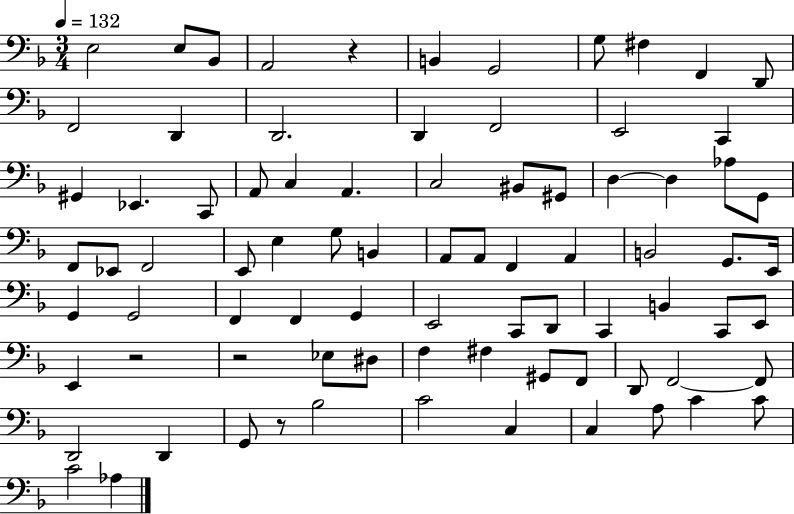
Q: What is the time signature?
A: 3/4